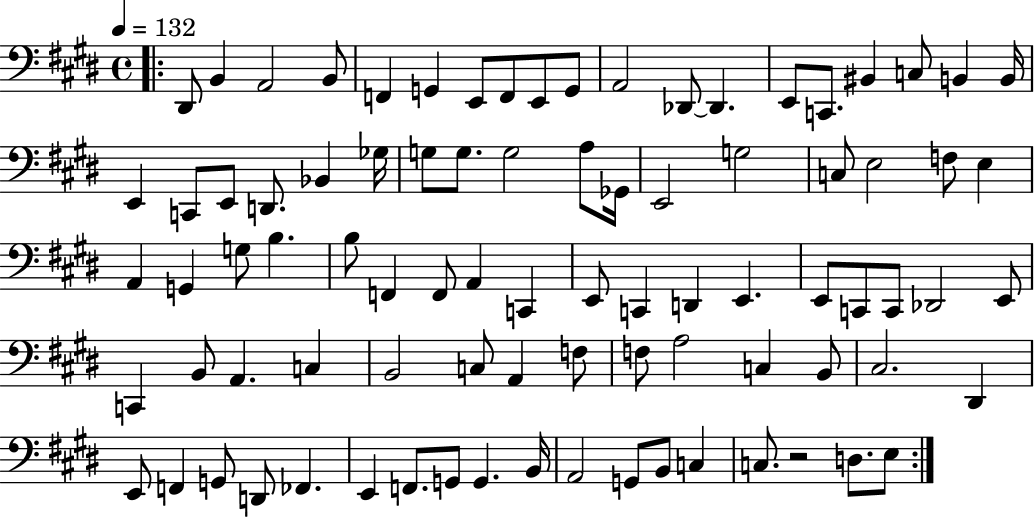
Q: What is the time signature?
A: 4/4